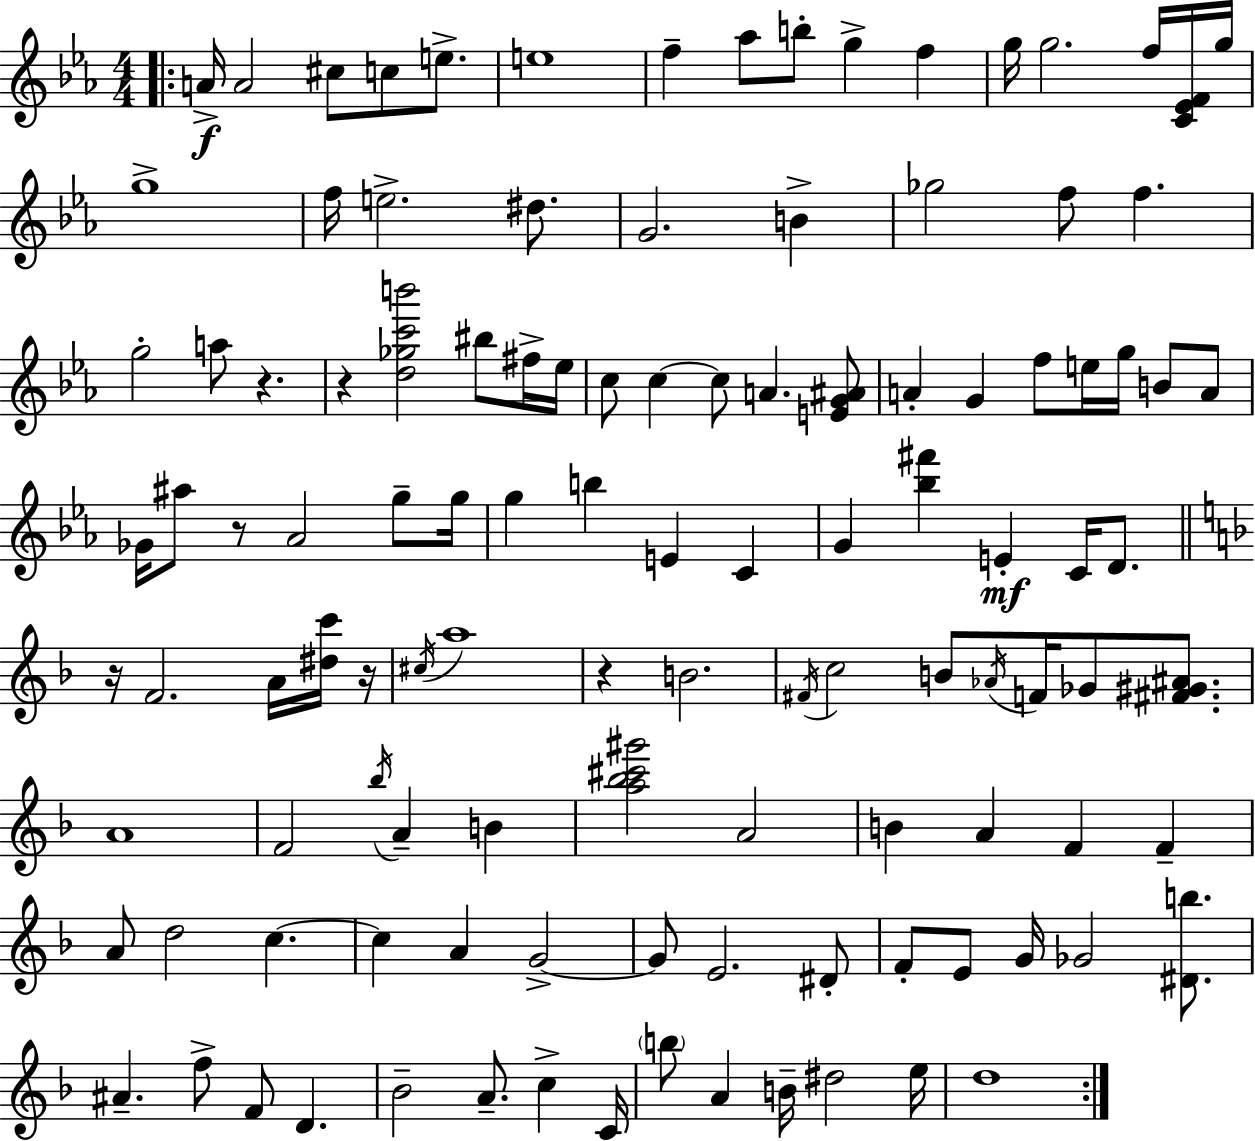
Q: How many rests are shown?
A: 6